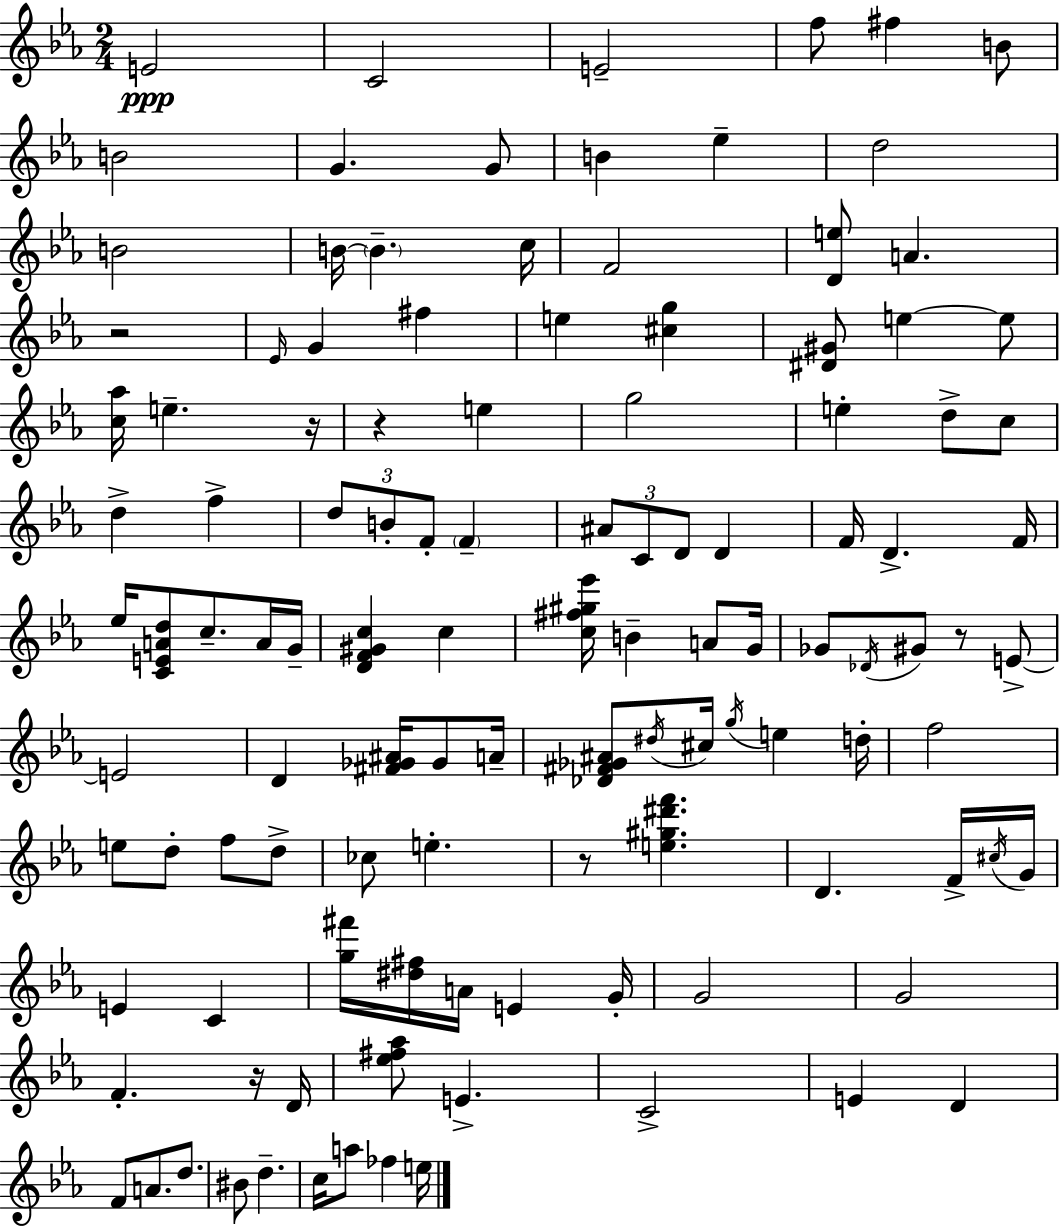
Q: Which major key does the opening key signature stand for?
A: Eb major